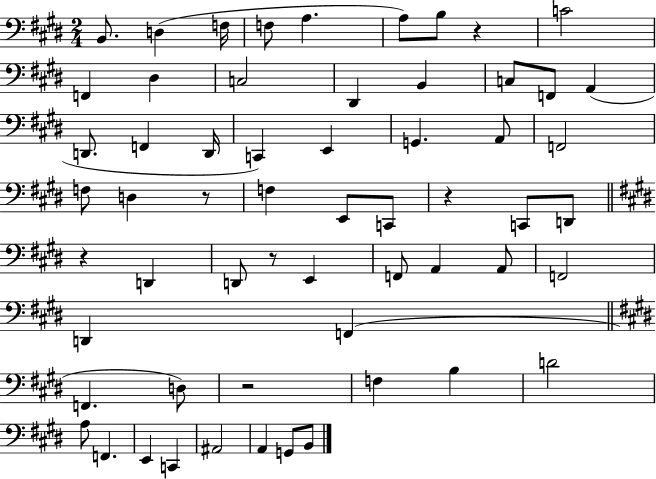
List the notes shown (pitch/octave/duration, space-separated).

B2/e. D3/q F3/s F3/e A3/q. A3/e B3/e R/q C4/h F2/q D#3/q C3/h D#2/q B2/q C3/e F2/e A2/q D2/e. F2/q D2/s C2/q E2/q G2/q. A2/e F2/h F3/e D3/q R/e F3/q E2/e C2/e R/q C2/e D2/e R/q D2/q D2/e R/e E2/q F2/e A2/q A2/e F2/h D2/q F2/q F2/q. D3/e R/h F3/q B3/q D4/h A3/e F2/q. E2/q C2/q A#2/h A2/q G2/e B2/e